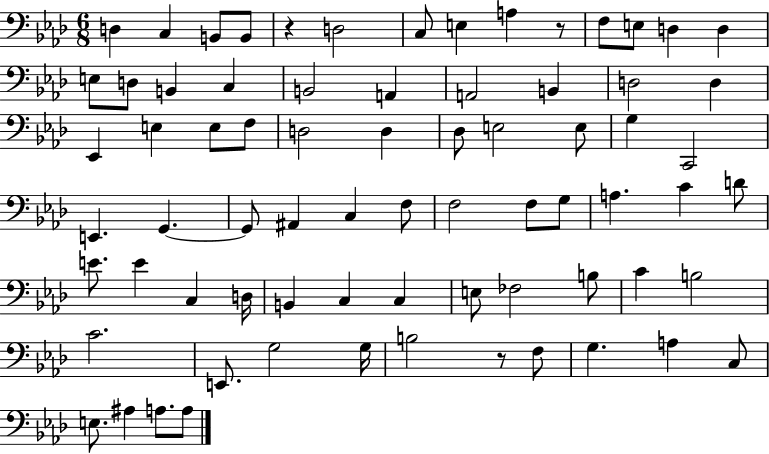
{
  \clef bass
  \numericTimeSignature
  \time 6/8
  \key aes \major
  d4 c4 b,8 b,8 | r4 d2 | c8 e4 a4 r8 | f8 e8 d4 d4 | \break e8 d8 b,4 c4 | b,2 a,4 | a,2 b,4 | d2 d4 | \break ees,4 e4 e8 f8 | d2 d4 | des8 e2 e8 | g4 c,2 | \break e,4. g,4.~ | g,8 ais,4 c4 f8 | f2 f8 g8 | a4. c'4 d'8 | \break e'8. e'4 c4 d16 | b,4 c4 c4 | e8 fes2 b8 | c'4 b2 | \break c'2. | e,8. g2 g16 | b2 r8 f8 | g4. a4 c8 | \break e8. ais4 a8. a8 | \bar "|."
}